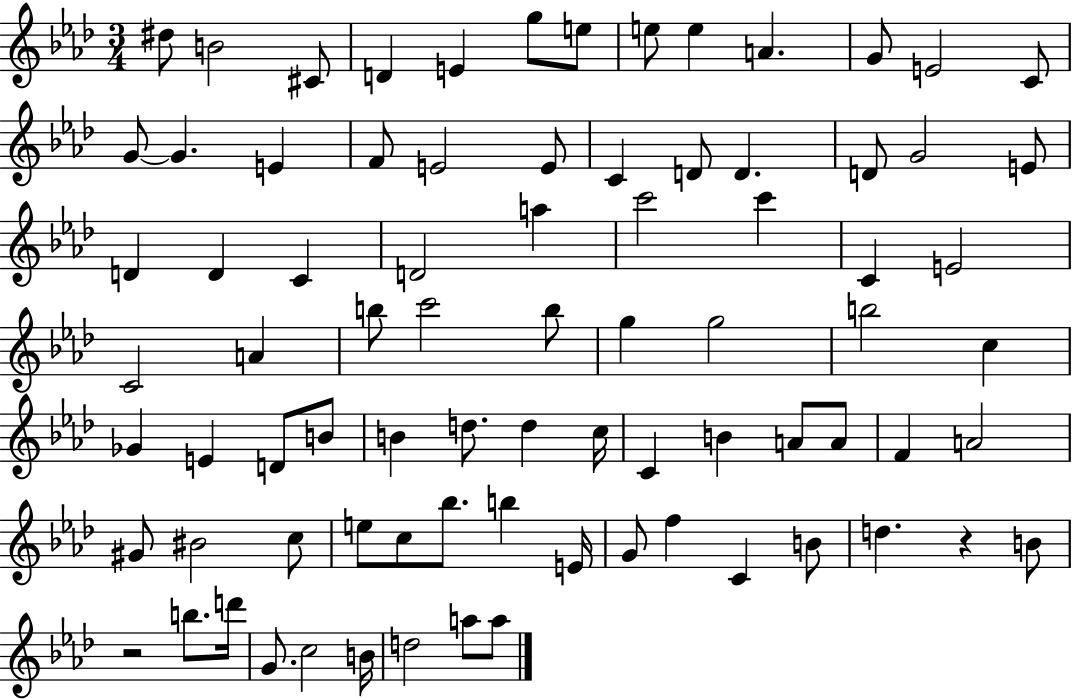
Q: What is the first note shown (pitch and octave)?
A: D#5